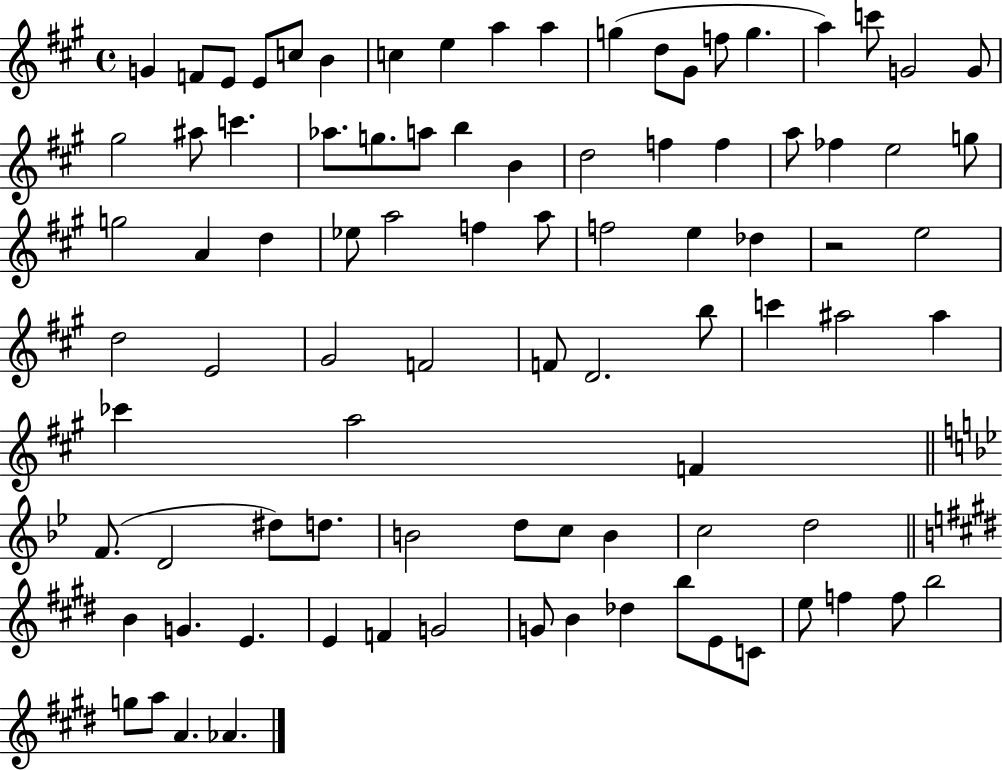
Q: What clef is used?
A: treble